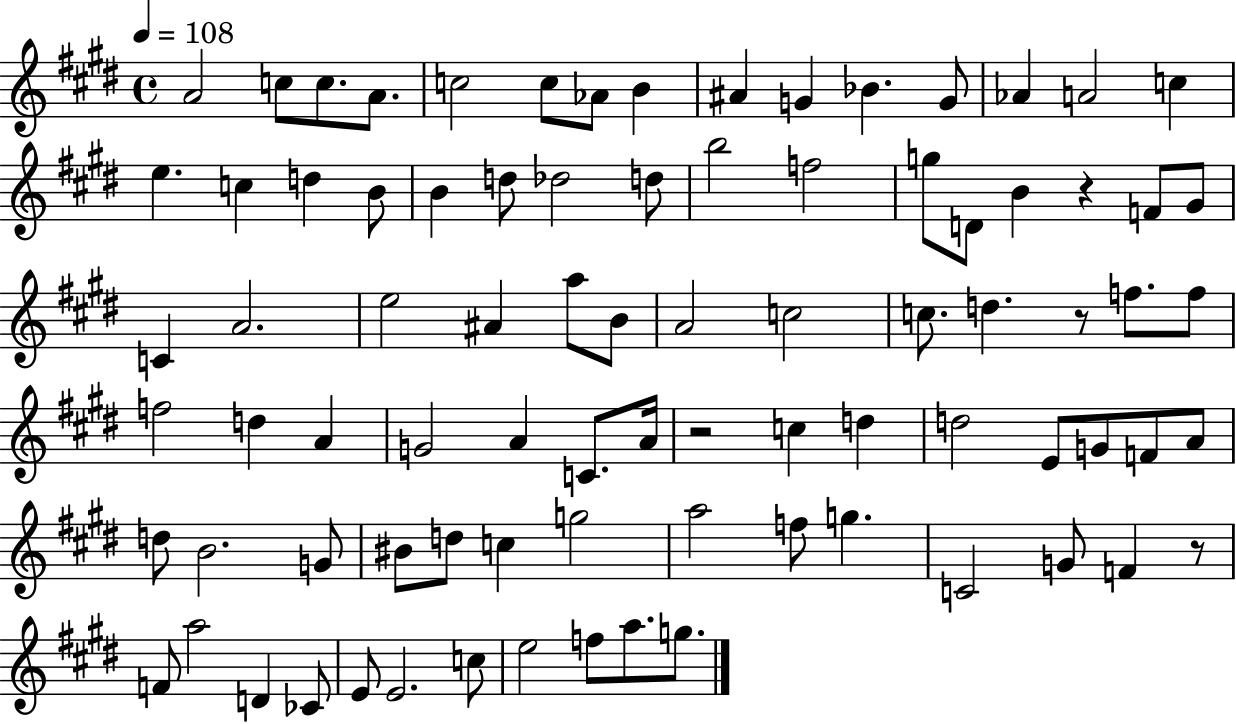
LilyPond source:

{
  \clef treble
  \time 4/4
  \defaultTimeSignature
  \key e \major
  \tempo 4 = 108
  a'2 c''8 c''8. a'8. | c''2 c''8 aes'8 b'4 | ais'4 g'4 bes'4. g'8 | aes'4 a'2 c''4 | \break e''4. c''4 d''4 b'8 | b'4 d''8 des''2 d''8 | b''2 f''2 | g''8 d'8 b'4 r4 f'8 gis'8 | \break c'4 a'2. | e''2 ais'4 a''8 b'8 | a'2 c''2 | c''8. d''4. r8 f''8. f''8 | \break f''2 d''4 a'4 | g'2 a'4 c'8. a'16 | r2 c''4 d''4 | d''2 e'8 g'8 f'8 a'8 | \break d''8 b'2. g'8 | bis'8 d''8 c''4 g''2 | a''2 f''8 g''4. | c'2 g'8 f'4 r8 | \break f'8 a''2 d'4 ces'8 | e'8 e'2. c''8 | e''2 f''8 a''8. g''8. | \bar "|."
}